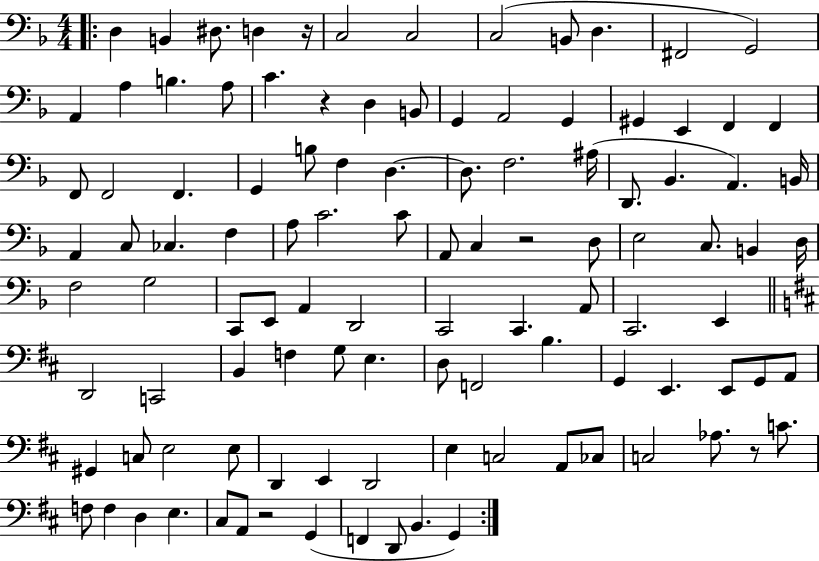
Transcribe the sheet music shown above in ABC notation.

X:1
T:
M:4/4
L:1/8
K:F clef=bass
|: D,2 =B,,2 ^D,3/2 =D,2 z/2 | C,4 C,4 | (C,4 =B,, D,3 | ^F,,4 G,,4) |
A,,2 A,2 =B,3 A, | C3 z2 D,2 =B,, | G,,2 A,,4 G,,2 | ^G,,2 E,,2 F,,2 F,,2 |
F,, F,,4 F,,3 | G,,2 =B, F,2 D,3- | D,3/2 F,6 (^A,/2 | D,,3/2 B,,3 A,,3) =B,,/2 |
A,,2 C, _C,3 F,2 | A, C6 C | A,, C,2 z4 D, | E,4 C,3/2 =B,,2 D,/2 |
F,4 G,4 | C,, E,, A,,2 D,,4 | C,,4 C,,3 A,, | C,,6 E,,2 ||
K:D clef=bass
D,,4 =C,,4 | B,,2 =F,2 G, E,3 | D, =F,,4 B,3 | G,,2 E,,3 E,, G,, A,, |
^G,,2 =C, E,4 E, | D,,2 E,,2 D,,4 | E,2 =C,4 A,, _C, | =C,4 _A,3/2 z =C3/2 |
=F, =F,2 D,2 E,3 | C, A,, z4 (G,,2 | =F,,2 D,, B,,3 G,,2) :|